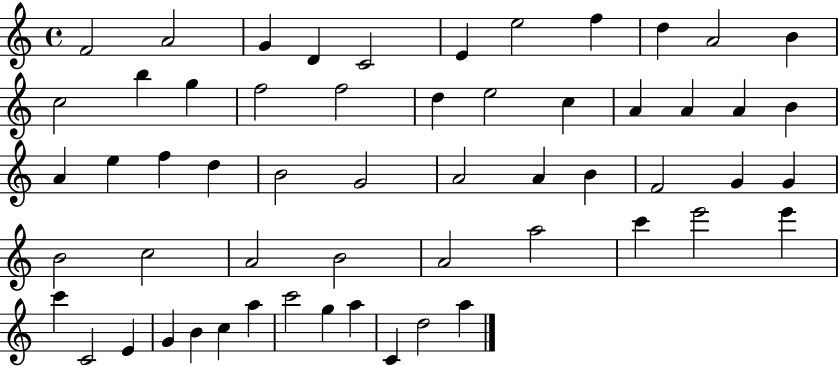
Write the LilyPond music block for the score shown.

{
  \clef treble
  \time 4/4
  \defaultTimeSignature
  \key c \major
  f'2 a'2 | g'4 d'4 c'2 | e'4 e''2 f''4 | d''4 a'2 b'4 | \break c''2 b''4 g''4 | f''2 f''2 | d''4 e''2 c''4 | a'4 a'4 a'4 b'4 | \break a'4 e''4 f''4 d''4 | b'2 g'2 | a'2 a'4 b'4 | f'2 g'4 g'4 | \break b'2 c''2 | a'2 b'2 | a'2 a''2 | c'''4 e'''2 e'''4 | \break c'''4 c'2 e'4 | g'4 b'4 c''4 a''4 | c'''2 g''4 a''4 | c'4 d''2 a''4 | \break \bar "|."
}